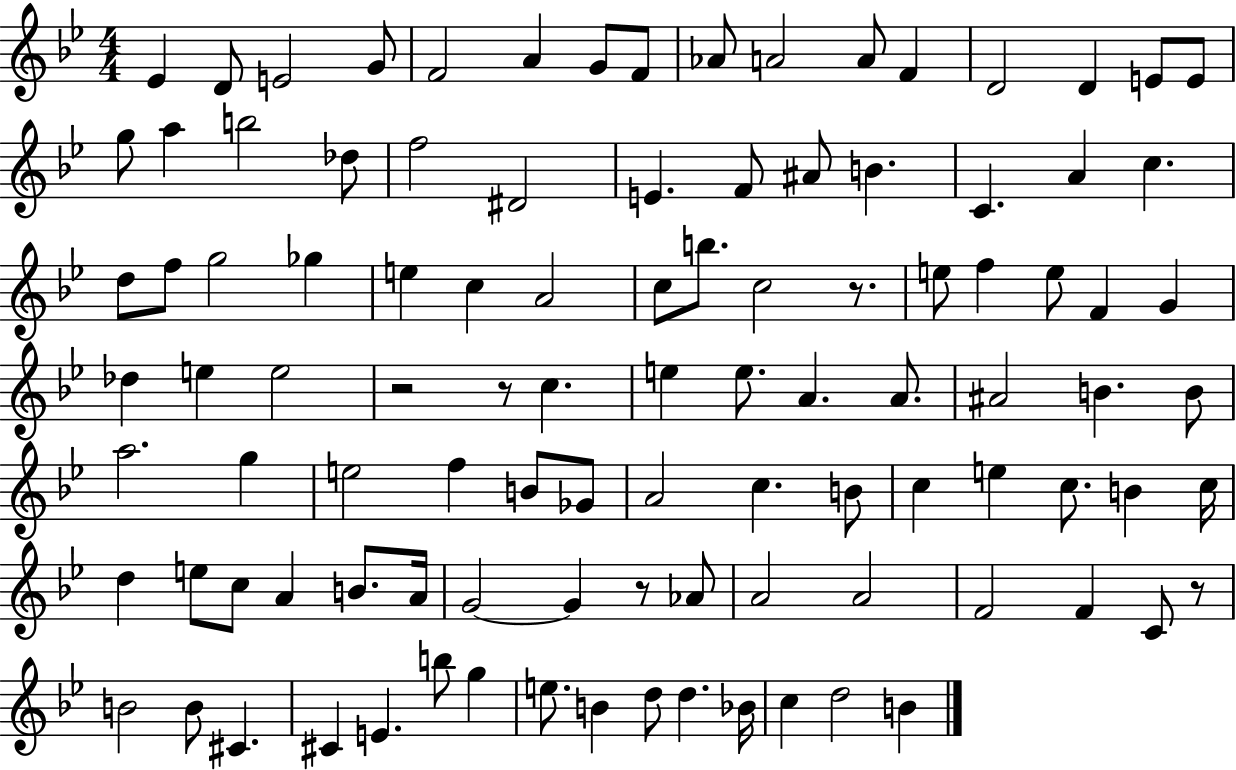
Eb4/q D4/e E4/h G4/e F4/h A4/q G4/e F4/e Ab4/e A4/h A4/e F4/q D4/h D4/q E4/e E4/e G5/e A5/q B5/h Db5/e F5/h D#4/h E4/q. F4/e A#4/e B4/q. C4/q. A4/q C5/q. D5/e F5/e G5/h Gb5/q E5/q C5/q A4/h C5/e B5/e. C5/h R/e. E5/e F5/q E5/e F4/q G4/q Db5/q E5/q E5/h R/h R/e C5/q. E5/q E5/e. A4/q. A4/e. A#4/h B4/q. B4/e A5/h. G5/q E5/h F5/q B4/e Gb4/e A4/h C5/q. B4/e C5/q E5/q C5/e. B4/q C5/s D5/q E5/e C5/e A4/q B4/e. A4/s G4/h G4/q R/e Ab4/e A4/h A4/h F4/h F4/q C4/e R/e B4/h B4/e C#4/q. C#4/q E4/q. B5/e G5/q E5/e. B4/q D5/e D5/q. Bb4/s C5/q D5/h B4/q